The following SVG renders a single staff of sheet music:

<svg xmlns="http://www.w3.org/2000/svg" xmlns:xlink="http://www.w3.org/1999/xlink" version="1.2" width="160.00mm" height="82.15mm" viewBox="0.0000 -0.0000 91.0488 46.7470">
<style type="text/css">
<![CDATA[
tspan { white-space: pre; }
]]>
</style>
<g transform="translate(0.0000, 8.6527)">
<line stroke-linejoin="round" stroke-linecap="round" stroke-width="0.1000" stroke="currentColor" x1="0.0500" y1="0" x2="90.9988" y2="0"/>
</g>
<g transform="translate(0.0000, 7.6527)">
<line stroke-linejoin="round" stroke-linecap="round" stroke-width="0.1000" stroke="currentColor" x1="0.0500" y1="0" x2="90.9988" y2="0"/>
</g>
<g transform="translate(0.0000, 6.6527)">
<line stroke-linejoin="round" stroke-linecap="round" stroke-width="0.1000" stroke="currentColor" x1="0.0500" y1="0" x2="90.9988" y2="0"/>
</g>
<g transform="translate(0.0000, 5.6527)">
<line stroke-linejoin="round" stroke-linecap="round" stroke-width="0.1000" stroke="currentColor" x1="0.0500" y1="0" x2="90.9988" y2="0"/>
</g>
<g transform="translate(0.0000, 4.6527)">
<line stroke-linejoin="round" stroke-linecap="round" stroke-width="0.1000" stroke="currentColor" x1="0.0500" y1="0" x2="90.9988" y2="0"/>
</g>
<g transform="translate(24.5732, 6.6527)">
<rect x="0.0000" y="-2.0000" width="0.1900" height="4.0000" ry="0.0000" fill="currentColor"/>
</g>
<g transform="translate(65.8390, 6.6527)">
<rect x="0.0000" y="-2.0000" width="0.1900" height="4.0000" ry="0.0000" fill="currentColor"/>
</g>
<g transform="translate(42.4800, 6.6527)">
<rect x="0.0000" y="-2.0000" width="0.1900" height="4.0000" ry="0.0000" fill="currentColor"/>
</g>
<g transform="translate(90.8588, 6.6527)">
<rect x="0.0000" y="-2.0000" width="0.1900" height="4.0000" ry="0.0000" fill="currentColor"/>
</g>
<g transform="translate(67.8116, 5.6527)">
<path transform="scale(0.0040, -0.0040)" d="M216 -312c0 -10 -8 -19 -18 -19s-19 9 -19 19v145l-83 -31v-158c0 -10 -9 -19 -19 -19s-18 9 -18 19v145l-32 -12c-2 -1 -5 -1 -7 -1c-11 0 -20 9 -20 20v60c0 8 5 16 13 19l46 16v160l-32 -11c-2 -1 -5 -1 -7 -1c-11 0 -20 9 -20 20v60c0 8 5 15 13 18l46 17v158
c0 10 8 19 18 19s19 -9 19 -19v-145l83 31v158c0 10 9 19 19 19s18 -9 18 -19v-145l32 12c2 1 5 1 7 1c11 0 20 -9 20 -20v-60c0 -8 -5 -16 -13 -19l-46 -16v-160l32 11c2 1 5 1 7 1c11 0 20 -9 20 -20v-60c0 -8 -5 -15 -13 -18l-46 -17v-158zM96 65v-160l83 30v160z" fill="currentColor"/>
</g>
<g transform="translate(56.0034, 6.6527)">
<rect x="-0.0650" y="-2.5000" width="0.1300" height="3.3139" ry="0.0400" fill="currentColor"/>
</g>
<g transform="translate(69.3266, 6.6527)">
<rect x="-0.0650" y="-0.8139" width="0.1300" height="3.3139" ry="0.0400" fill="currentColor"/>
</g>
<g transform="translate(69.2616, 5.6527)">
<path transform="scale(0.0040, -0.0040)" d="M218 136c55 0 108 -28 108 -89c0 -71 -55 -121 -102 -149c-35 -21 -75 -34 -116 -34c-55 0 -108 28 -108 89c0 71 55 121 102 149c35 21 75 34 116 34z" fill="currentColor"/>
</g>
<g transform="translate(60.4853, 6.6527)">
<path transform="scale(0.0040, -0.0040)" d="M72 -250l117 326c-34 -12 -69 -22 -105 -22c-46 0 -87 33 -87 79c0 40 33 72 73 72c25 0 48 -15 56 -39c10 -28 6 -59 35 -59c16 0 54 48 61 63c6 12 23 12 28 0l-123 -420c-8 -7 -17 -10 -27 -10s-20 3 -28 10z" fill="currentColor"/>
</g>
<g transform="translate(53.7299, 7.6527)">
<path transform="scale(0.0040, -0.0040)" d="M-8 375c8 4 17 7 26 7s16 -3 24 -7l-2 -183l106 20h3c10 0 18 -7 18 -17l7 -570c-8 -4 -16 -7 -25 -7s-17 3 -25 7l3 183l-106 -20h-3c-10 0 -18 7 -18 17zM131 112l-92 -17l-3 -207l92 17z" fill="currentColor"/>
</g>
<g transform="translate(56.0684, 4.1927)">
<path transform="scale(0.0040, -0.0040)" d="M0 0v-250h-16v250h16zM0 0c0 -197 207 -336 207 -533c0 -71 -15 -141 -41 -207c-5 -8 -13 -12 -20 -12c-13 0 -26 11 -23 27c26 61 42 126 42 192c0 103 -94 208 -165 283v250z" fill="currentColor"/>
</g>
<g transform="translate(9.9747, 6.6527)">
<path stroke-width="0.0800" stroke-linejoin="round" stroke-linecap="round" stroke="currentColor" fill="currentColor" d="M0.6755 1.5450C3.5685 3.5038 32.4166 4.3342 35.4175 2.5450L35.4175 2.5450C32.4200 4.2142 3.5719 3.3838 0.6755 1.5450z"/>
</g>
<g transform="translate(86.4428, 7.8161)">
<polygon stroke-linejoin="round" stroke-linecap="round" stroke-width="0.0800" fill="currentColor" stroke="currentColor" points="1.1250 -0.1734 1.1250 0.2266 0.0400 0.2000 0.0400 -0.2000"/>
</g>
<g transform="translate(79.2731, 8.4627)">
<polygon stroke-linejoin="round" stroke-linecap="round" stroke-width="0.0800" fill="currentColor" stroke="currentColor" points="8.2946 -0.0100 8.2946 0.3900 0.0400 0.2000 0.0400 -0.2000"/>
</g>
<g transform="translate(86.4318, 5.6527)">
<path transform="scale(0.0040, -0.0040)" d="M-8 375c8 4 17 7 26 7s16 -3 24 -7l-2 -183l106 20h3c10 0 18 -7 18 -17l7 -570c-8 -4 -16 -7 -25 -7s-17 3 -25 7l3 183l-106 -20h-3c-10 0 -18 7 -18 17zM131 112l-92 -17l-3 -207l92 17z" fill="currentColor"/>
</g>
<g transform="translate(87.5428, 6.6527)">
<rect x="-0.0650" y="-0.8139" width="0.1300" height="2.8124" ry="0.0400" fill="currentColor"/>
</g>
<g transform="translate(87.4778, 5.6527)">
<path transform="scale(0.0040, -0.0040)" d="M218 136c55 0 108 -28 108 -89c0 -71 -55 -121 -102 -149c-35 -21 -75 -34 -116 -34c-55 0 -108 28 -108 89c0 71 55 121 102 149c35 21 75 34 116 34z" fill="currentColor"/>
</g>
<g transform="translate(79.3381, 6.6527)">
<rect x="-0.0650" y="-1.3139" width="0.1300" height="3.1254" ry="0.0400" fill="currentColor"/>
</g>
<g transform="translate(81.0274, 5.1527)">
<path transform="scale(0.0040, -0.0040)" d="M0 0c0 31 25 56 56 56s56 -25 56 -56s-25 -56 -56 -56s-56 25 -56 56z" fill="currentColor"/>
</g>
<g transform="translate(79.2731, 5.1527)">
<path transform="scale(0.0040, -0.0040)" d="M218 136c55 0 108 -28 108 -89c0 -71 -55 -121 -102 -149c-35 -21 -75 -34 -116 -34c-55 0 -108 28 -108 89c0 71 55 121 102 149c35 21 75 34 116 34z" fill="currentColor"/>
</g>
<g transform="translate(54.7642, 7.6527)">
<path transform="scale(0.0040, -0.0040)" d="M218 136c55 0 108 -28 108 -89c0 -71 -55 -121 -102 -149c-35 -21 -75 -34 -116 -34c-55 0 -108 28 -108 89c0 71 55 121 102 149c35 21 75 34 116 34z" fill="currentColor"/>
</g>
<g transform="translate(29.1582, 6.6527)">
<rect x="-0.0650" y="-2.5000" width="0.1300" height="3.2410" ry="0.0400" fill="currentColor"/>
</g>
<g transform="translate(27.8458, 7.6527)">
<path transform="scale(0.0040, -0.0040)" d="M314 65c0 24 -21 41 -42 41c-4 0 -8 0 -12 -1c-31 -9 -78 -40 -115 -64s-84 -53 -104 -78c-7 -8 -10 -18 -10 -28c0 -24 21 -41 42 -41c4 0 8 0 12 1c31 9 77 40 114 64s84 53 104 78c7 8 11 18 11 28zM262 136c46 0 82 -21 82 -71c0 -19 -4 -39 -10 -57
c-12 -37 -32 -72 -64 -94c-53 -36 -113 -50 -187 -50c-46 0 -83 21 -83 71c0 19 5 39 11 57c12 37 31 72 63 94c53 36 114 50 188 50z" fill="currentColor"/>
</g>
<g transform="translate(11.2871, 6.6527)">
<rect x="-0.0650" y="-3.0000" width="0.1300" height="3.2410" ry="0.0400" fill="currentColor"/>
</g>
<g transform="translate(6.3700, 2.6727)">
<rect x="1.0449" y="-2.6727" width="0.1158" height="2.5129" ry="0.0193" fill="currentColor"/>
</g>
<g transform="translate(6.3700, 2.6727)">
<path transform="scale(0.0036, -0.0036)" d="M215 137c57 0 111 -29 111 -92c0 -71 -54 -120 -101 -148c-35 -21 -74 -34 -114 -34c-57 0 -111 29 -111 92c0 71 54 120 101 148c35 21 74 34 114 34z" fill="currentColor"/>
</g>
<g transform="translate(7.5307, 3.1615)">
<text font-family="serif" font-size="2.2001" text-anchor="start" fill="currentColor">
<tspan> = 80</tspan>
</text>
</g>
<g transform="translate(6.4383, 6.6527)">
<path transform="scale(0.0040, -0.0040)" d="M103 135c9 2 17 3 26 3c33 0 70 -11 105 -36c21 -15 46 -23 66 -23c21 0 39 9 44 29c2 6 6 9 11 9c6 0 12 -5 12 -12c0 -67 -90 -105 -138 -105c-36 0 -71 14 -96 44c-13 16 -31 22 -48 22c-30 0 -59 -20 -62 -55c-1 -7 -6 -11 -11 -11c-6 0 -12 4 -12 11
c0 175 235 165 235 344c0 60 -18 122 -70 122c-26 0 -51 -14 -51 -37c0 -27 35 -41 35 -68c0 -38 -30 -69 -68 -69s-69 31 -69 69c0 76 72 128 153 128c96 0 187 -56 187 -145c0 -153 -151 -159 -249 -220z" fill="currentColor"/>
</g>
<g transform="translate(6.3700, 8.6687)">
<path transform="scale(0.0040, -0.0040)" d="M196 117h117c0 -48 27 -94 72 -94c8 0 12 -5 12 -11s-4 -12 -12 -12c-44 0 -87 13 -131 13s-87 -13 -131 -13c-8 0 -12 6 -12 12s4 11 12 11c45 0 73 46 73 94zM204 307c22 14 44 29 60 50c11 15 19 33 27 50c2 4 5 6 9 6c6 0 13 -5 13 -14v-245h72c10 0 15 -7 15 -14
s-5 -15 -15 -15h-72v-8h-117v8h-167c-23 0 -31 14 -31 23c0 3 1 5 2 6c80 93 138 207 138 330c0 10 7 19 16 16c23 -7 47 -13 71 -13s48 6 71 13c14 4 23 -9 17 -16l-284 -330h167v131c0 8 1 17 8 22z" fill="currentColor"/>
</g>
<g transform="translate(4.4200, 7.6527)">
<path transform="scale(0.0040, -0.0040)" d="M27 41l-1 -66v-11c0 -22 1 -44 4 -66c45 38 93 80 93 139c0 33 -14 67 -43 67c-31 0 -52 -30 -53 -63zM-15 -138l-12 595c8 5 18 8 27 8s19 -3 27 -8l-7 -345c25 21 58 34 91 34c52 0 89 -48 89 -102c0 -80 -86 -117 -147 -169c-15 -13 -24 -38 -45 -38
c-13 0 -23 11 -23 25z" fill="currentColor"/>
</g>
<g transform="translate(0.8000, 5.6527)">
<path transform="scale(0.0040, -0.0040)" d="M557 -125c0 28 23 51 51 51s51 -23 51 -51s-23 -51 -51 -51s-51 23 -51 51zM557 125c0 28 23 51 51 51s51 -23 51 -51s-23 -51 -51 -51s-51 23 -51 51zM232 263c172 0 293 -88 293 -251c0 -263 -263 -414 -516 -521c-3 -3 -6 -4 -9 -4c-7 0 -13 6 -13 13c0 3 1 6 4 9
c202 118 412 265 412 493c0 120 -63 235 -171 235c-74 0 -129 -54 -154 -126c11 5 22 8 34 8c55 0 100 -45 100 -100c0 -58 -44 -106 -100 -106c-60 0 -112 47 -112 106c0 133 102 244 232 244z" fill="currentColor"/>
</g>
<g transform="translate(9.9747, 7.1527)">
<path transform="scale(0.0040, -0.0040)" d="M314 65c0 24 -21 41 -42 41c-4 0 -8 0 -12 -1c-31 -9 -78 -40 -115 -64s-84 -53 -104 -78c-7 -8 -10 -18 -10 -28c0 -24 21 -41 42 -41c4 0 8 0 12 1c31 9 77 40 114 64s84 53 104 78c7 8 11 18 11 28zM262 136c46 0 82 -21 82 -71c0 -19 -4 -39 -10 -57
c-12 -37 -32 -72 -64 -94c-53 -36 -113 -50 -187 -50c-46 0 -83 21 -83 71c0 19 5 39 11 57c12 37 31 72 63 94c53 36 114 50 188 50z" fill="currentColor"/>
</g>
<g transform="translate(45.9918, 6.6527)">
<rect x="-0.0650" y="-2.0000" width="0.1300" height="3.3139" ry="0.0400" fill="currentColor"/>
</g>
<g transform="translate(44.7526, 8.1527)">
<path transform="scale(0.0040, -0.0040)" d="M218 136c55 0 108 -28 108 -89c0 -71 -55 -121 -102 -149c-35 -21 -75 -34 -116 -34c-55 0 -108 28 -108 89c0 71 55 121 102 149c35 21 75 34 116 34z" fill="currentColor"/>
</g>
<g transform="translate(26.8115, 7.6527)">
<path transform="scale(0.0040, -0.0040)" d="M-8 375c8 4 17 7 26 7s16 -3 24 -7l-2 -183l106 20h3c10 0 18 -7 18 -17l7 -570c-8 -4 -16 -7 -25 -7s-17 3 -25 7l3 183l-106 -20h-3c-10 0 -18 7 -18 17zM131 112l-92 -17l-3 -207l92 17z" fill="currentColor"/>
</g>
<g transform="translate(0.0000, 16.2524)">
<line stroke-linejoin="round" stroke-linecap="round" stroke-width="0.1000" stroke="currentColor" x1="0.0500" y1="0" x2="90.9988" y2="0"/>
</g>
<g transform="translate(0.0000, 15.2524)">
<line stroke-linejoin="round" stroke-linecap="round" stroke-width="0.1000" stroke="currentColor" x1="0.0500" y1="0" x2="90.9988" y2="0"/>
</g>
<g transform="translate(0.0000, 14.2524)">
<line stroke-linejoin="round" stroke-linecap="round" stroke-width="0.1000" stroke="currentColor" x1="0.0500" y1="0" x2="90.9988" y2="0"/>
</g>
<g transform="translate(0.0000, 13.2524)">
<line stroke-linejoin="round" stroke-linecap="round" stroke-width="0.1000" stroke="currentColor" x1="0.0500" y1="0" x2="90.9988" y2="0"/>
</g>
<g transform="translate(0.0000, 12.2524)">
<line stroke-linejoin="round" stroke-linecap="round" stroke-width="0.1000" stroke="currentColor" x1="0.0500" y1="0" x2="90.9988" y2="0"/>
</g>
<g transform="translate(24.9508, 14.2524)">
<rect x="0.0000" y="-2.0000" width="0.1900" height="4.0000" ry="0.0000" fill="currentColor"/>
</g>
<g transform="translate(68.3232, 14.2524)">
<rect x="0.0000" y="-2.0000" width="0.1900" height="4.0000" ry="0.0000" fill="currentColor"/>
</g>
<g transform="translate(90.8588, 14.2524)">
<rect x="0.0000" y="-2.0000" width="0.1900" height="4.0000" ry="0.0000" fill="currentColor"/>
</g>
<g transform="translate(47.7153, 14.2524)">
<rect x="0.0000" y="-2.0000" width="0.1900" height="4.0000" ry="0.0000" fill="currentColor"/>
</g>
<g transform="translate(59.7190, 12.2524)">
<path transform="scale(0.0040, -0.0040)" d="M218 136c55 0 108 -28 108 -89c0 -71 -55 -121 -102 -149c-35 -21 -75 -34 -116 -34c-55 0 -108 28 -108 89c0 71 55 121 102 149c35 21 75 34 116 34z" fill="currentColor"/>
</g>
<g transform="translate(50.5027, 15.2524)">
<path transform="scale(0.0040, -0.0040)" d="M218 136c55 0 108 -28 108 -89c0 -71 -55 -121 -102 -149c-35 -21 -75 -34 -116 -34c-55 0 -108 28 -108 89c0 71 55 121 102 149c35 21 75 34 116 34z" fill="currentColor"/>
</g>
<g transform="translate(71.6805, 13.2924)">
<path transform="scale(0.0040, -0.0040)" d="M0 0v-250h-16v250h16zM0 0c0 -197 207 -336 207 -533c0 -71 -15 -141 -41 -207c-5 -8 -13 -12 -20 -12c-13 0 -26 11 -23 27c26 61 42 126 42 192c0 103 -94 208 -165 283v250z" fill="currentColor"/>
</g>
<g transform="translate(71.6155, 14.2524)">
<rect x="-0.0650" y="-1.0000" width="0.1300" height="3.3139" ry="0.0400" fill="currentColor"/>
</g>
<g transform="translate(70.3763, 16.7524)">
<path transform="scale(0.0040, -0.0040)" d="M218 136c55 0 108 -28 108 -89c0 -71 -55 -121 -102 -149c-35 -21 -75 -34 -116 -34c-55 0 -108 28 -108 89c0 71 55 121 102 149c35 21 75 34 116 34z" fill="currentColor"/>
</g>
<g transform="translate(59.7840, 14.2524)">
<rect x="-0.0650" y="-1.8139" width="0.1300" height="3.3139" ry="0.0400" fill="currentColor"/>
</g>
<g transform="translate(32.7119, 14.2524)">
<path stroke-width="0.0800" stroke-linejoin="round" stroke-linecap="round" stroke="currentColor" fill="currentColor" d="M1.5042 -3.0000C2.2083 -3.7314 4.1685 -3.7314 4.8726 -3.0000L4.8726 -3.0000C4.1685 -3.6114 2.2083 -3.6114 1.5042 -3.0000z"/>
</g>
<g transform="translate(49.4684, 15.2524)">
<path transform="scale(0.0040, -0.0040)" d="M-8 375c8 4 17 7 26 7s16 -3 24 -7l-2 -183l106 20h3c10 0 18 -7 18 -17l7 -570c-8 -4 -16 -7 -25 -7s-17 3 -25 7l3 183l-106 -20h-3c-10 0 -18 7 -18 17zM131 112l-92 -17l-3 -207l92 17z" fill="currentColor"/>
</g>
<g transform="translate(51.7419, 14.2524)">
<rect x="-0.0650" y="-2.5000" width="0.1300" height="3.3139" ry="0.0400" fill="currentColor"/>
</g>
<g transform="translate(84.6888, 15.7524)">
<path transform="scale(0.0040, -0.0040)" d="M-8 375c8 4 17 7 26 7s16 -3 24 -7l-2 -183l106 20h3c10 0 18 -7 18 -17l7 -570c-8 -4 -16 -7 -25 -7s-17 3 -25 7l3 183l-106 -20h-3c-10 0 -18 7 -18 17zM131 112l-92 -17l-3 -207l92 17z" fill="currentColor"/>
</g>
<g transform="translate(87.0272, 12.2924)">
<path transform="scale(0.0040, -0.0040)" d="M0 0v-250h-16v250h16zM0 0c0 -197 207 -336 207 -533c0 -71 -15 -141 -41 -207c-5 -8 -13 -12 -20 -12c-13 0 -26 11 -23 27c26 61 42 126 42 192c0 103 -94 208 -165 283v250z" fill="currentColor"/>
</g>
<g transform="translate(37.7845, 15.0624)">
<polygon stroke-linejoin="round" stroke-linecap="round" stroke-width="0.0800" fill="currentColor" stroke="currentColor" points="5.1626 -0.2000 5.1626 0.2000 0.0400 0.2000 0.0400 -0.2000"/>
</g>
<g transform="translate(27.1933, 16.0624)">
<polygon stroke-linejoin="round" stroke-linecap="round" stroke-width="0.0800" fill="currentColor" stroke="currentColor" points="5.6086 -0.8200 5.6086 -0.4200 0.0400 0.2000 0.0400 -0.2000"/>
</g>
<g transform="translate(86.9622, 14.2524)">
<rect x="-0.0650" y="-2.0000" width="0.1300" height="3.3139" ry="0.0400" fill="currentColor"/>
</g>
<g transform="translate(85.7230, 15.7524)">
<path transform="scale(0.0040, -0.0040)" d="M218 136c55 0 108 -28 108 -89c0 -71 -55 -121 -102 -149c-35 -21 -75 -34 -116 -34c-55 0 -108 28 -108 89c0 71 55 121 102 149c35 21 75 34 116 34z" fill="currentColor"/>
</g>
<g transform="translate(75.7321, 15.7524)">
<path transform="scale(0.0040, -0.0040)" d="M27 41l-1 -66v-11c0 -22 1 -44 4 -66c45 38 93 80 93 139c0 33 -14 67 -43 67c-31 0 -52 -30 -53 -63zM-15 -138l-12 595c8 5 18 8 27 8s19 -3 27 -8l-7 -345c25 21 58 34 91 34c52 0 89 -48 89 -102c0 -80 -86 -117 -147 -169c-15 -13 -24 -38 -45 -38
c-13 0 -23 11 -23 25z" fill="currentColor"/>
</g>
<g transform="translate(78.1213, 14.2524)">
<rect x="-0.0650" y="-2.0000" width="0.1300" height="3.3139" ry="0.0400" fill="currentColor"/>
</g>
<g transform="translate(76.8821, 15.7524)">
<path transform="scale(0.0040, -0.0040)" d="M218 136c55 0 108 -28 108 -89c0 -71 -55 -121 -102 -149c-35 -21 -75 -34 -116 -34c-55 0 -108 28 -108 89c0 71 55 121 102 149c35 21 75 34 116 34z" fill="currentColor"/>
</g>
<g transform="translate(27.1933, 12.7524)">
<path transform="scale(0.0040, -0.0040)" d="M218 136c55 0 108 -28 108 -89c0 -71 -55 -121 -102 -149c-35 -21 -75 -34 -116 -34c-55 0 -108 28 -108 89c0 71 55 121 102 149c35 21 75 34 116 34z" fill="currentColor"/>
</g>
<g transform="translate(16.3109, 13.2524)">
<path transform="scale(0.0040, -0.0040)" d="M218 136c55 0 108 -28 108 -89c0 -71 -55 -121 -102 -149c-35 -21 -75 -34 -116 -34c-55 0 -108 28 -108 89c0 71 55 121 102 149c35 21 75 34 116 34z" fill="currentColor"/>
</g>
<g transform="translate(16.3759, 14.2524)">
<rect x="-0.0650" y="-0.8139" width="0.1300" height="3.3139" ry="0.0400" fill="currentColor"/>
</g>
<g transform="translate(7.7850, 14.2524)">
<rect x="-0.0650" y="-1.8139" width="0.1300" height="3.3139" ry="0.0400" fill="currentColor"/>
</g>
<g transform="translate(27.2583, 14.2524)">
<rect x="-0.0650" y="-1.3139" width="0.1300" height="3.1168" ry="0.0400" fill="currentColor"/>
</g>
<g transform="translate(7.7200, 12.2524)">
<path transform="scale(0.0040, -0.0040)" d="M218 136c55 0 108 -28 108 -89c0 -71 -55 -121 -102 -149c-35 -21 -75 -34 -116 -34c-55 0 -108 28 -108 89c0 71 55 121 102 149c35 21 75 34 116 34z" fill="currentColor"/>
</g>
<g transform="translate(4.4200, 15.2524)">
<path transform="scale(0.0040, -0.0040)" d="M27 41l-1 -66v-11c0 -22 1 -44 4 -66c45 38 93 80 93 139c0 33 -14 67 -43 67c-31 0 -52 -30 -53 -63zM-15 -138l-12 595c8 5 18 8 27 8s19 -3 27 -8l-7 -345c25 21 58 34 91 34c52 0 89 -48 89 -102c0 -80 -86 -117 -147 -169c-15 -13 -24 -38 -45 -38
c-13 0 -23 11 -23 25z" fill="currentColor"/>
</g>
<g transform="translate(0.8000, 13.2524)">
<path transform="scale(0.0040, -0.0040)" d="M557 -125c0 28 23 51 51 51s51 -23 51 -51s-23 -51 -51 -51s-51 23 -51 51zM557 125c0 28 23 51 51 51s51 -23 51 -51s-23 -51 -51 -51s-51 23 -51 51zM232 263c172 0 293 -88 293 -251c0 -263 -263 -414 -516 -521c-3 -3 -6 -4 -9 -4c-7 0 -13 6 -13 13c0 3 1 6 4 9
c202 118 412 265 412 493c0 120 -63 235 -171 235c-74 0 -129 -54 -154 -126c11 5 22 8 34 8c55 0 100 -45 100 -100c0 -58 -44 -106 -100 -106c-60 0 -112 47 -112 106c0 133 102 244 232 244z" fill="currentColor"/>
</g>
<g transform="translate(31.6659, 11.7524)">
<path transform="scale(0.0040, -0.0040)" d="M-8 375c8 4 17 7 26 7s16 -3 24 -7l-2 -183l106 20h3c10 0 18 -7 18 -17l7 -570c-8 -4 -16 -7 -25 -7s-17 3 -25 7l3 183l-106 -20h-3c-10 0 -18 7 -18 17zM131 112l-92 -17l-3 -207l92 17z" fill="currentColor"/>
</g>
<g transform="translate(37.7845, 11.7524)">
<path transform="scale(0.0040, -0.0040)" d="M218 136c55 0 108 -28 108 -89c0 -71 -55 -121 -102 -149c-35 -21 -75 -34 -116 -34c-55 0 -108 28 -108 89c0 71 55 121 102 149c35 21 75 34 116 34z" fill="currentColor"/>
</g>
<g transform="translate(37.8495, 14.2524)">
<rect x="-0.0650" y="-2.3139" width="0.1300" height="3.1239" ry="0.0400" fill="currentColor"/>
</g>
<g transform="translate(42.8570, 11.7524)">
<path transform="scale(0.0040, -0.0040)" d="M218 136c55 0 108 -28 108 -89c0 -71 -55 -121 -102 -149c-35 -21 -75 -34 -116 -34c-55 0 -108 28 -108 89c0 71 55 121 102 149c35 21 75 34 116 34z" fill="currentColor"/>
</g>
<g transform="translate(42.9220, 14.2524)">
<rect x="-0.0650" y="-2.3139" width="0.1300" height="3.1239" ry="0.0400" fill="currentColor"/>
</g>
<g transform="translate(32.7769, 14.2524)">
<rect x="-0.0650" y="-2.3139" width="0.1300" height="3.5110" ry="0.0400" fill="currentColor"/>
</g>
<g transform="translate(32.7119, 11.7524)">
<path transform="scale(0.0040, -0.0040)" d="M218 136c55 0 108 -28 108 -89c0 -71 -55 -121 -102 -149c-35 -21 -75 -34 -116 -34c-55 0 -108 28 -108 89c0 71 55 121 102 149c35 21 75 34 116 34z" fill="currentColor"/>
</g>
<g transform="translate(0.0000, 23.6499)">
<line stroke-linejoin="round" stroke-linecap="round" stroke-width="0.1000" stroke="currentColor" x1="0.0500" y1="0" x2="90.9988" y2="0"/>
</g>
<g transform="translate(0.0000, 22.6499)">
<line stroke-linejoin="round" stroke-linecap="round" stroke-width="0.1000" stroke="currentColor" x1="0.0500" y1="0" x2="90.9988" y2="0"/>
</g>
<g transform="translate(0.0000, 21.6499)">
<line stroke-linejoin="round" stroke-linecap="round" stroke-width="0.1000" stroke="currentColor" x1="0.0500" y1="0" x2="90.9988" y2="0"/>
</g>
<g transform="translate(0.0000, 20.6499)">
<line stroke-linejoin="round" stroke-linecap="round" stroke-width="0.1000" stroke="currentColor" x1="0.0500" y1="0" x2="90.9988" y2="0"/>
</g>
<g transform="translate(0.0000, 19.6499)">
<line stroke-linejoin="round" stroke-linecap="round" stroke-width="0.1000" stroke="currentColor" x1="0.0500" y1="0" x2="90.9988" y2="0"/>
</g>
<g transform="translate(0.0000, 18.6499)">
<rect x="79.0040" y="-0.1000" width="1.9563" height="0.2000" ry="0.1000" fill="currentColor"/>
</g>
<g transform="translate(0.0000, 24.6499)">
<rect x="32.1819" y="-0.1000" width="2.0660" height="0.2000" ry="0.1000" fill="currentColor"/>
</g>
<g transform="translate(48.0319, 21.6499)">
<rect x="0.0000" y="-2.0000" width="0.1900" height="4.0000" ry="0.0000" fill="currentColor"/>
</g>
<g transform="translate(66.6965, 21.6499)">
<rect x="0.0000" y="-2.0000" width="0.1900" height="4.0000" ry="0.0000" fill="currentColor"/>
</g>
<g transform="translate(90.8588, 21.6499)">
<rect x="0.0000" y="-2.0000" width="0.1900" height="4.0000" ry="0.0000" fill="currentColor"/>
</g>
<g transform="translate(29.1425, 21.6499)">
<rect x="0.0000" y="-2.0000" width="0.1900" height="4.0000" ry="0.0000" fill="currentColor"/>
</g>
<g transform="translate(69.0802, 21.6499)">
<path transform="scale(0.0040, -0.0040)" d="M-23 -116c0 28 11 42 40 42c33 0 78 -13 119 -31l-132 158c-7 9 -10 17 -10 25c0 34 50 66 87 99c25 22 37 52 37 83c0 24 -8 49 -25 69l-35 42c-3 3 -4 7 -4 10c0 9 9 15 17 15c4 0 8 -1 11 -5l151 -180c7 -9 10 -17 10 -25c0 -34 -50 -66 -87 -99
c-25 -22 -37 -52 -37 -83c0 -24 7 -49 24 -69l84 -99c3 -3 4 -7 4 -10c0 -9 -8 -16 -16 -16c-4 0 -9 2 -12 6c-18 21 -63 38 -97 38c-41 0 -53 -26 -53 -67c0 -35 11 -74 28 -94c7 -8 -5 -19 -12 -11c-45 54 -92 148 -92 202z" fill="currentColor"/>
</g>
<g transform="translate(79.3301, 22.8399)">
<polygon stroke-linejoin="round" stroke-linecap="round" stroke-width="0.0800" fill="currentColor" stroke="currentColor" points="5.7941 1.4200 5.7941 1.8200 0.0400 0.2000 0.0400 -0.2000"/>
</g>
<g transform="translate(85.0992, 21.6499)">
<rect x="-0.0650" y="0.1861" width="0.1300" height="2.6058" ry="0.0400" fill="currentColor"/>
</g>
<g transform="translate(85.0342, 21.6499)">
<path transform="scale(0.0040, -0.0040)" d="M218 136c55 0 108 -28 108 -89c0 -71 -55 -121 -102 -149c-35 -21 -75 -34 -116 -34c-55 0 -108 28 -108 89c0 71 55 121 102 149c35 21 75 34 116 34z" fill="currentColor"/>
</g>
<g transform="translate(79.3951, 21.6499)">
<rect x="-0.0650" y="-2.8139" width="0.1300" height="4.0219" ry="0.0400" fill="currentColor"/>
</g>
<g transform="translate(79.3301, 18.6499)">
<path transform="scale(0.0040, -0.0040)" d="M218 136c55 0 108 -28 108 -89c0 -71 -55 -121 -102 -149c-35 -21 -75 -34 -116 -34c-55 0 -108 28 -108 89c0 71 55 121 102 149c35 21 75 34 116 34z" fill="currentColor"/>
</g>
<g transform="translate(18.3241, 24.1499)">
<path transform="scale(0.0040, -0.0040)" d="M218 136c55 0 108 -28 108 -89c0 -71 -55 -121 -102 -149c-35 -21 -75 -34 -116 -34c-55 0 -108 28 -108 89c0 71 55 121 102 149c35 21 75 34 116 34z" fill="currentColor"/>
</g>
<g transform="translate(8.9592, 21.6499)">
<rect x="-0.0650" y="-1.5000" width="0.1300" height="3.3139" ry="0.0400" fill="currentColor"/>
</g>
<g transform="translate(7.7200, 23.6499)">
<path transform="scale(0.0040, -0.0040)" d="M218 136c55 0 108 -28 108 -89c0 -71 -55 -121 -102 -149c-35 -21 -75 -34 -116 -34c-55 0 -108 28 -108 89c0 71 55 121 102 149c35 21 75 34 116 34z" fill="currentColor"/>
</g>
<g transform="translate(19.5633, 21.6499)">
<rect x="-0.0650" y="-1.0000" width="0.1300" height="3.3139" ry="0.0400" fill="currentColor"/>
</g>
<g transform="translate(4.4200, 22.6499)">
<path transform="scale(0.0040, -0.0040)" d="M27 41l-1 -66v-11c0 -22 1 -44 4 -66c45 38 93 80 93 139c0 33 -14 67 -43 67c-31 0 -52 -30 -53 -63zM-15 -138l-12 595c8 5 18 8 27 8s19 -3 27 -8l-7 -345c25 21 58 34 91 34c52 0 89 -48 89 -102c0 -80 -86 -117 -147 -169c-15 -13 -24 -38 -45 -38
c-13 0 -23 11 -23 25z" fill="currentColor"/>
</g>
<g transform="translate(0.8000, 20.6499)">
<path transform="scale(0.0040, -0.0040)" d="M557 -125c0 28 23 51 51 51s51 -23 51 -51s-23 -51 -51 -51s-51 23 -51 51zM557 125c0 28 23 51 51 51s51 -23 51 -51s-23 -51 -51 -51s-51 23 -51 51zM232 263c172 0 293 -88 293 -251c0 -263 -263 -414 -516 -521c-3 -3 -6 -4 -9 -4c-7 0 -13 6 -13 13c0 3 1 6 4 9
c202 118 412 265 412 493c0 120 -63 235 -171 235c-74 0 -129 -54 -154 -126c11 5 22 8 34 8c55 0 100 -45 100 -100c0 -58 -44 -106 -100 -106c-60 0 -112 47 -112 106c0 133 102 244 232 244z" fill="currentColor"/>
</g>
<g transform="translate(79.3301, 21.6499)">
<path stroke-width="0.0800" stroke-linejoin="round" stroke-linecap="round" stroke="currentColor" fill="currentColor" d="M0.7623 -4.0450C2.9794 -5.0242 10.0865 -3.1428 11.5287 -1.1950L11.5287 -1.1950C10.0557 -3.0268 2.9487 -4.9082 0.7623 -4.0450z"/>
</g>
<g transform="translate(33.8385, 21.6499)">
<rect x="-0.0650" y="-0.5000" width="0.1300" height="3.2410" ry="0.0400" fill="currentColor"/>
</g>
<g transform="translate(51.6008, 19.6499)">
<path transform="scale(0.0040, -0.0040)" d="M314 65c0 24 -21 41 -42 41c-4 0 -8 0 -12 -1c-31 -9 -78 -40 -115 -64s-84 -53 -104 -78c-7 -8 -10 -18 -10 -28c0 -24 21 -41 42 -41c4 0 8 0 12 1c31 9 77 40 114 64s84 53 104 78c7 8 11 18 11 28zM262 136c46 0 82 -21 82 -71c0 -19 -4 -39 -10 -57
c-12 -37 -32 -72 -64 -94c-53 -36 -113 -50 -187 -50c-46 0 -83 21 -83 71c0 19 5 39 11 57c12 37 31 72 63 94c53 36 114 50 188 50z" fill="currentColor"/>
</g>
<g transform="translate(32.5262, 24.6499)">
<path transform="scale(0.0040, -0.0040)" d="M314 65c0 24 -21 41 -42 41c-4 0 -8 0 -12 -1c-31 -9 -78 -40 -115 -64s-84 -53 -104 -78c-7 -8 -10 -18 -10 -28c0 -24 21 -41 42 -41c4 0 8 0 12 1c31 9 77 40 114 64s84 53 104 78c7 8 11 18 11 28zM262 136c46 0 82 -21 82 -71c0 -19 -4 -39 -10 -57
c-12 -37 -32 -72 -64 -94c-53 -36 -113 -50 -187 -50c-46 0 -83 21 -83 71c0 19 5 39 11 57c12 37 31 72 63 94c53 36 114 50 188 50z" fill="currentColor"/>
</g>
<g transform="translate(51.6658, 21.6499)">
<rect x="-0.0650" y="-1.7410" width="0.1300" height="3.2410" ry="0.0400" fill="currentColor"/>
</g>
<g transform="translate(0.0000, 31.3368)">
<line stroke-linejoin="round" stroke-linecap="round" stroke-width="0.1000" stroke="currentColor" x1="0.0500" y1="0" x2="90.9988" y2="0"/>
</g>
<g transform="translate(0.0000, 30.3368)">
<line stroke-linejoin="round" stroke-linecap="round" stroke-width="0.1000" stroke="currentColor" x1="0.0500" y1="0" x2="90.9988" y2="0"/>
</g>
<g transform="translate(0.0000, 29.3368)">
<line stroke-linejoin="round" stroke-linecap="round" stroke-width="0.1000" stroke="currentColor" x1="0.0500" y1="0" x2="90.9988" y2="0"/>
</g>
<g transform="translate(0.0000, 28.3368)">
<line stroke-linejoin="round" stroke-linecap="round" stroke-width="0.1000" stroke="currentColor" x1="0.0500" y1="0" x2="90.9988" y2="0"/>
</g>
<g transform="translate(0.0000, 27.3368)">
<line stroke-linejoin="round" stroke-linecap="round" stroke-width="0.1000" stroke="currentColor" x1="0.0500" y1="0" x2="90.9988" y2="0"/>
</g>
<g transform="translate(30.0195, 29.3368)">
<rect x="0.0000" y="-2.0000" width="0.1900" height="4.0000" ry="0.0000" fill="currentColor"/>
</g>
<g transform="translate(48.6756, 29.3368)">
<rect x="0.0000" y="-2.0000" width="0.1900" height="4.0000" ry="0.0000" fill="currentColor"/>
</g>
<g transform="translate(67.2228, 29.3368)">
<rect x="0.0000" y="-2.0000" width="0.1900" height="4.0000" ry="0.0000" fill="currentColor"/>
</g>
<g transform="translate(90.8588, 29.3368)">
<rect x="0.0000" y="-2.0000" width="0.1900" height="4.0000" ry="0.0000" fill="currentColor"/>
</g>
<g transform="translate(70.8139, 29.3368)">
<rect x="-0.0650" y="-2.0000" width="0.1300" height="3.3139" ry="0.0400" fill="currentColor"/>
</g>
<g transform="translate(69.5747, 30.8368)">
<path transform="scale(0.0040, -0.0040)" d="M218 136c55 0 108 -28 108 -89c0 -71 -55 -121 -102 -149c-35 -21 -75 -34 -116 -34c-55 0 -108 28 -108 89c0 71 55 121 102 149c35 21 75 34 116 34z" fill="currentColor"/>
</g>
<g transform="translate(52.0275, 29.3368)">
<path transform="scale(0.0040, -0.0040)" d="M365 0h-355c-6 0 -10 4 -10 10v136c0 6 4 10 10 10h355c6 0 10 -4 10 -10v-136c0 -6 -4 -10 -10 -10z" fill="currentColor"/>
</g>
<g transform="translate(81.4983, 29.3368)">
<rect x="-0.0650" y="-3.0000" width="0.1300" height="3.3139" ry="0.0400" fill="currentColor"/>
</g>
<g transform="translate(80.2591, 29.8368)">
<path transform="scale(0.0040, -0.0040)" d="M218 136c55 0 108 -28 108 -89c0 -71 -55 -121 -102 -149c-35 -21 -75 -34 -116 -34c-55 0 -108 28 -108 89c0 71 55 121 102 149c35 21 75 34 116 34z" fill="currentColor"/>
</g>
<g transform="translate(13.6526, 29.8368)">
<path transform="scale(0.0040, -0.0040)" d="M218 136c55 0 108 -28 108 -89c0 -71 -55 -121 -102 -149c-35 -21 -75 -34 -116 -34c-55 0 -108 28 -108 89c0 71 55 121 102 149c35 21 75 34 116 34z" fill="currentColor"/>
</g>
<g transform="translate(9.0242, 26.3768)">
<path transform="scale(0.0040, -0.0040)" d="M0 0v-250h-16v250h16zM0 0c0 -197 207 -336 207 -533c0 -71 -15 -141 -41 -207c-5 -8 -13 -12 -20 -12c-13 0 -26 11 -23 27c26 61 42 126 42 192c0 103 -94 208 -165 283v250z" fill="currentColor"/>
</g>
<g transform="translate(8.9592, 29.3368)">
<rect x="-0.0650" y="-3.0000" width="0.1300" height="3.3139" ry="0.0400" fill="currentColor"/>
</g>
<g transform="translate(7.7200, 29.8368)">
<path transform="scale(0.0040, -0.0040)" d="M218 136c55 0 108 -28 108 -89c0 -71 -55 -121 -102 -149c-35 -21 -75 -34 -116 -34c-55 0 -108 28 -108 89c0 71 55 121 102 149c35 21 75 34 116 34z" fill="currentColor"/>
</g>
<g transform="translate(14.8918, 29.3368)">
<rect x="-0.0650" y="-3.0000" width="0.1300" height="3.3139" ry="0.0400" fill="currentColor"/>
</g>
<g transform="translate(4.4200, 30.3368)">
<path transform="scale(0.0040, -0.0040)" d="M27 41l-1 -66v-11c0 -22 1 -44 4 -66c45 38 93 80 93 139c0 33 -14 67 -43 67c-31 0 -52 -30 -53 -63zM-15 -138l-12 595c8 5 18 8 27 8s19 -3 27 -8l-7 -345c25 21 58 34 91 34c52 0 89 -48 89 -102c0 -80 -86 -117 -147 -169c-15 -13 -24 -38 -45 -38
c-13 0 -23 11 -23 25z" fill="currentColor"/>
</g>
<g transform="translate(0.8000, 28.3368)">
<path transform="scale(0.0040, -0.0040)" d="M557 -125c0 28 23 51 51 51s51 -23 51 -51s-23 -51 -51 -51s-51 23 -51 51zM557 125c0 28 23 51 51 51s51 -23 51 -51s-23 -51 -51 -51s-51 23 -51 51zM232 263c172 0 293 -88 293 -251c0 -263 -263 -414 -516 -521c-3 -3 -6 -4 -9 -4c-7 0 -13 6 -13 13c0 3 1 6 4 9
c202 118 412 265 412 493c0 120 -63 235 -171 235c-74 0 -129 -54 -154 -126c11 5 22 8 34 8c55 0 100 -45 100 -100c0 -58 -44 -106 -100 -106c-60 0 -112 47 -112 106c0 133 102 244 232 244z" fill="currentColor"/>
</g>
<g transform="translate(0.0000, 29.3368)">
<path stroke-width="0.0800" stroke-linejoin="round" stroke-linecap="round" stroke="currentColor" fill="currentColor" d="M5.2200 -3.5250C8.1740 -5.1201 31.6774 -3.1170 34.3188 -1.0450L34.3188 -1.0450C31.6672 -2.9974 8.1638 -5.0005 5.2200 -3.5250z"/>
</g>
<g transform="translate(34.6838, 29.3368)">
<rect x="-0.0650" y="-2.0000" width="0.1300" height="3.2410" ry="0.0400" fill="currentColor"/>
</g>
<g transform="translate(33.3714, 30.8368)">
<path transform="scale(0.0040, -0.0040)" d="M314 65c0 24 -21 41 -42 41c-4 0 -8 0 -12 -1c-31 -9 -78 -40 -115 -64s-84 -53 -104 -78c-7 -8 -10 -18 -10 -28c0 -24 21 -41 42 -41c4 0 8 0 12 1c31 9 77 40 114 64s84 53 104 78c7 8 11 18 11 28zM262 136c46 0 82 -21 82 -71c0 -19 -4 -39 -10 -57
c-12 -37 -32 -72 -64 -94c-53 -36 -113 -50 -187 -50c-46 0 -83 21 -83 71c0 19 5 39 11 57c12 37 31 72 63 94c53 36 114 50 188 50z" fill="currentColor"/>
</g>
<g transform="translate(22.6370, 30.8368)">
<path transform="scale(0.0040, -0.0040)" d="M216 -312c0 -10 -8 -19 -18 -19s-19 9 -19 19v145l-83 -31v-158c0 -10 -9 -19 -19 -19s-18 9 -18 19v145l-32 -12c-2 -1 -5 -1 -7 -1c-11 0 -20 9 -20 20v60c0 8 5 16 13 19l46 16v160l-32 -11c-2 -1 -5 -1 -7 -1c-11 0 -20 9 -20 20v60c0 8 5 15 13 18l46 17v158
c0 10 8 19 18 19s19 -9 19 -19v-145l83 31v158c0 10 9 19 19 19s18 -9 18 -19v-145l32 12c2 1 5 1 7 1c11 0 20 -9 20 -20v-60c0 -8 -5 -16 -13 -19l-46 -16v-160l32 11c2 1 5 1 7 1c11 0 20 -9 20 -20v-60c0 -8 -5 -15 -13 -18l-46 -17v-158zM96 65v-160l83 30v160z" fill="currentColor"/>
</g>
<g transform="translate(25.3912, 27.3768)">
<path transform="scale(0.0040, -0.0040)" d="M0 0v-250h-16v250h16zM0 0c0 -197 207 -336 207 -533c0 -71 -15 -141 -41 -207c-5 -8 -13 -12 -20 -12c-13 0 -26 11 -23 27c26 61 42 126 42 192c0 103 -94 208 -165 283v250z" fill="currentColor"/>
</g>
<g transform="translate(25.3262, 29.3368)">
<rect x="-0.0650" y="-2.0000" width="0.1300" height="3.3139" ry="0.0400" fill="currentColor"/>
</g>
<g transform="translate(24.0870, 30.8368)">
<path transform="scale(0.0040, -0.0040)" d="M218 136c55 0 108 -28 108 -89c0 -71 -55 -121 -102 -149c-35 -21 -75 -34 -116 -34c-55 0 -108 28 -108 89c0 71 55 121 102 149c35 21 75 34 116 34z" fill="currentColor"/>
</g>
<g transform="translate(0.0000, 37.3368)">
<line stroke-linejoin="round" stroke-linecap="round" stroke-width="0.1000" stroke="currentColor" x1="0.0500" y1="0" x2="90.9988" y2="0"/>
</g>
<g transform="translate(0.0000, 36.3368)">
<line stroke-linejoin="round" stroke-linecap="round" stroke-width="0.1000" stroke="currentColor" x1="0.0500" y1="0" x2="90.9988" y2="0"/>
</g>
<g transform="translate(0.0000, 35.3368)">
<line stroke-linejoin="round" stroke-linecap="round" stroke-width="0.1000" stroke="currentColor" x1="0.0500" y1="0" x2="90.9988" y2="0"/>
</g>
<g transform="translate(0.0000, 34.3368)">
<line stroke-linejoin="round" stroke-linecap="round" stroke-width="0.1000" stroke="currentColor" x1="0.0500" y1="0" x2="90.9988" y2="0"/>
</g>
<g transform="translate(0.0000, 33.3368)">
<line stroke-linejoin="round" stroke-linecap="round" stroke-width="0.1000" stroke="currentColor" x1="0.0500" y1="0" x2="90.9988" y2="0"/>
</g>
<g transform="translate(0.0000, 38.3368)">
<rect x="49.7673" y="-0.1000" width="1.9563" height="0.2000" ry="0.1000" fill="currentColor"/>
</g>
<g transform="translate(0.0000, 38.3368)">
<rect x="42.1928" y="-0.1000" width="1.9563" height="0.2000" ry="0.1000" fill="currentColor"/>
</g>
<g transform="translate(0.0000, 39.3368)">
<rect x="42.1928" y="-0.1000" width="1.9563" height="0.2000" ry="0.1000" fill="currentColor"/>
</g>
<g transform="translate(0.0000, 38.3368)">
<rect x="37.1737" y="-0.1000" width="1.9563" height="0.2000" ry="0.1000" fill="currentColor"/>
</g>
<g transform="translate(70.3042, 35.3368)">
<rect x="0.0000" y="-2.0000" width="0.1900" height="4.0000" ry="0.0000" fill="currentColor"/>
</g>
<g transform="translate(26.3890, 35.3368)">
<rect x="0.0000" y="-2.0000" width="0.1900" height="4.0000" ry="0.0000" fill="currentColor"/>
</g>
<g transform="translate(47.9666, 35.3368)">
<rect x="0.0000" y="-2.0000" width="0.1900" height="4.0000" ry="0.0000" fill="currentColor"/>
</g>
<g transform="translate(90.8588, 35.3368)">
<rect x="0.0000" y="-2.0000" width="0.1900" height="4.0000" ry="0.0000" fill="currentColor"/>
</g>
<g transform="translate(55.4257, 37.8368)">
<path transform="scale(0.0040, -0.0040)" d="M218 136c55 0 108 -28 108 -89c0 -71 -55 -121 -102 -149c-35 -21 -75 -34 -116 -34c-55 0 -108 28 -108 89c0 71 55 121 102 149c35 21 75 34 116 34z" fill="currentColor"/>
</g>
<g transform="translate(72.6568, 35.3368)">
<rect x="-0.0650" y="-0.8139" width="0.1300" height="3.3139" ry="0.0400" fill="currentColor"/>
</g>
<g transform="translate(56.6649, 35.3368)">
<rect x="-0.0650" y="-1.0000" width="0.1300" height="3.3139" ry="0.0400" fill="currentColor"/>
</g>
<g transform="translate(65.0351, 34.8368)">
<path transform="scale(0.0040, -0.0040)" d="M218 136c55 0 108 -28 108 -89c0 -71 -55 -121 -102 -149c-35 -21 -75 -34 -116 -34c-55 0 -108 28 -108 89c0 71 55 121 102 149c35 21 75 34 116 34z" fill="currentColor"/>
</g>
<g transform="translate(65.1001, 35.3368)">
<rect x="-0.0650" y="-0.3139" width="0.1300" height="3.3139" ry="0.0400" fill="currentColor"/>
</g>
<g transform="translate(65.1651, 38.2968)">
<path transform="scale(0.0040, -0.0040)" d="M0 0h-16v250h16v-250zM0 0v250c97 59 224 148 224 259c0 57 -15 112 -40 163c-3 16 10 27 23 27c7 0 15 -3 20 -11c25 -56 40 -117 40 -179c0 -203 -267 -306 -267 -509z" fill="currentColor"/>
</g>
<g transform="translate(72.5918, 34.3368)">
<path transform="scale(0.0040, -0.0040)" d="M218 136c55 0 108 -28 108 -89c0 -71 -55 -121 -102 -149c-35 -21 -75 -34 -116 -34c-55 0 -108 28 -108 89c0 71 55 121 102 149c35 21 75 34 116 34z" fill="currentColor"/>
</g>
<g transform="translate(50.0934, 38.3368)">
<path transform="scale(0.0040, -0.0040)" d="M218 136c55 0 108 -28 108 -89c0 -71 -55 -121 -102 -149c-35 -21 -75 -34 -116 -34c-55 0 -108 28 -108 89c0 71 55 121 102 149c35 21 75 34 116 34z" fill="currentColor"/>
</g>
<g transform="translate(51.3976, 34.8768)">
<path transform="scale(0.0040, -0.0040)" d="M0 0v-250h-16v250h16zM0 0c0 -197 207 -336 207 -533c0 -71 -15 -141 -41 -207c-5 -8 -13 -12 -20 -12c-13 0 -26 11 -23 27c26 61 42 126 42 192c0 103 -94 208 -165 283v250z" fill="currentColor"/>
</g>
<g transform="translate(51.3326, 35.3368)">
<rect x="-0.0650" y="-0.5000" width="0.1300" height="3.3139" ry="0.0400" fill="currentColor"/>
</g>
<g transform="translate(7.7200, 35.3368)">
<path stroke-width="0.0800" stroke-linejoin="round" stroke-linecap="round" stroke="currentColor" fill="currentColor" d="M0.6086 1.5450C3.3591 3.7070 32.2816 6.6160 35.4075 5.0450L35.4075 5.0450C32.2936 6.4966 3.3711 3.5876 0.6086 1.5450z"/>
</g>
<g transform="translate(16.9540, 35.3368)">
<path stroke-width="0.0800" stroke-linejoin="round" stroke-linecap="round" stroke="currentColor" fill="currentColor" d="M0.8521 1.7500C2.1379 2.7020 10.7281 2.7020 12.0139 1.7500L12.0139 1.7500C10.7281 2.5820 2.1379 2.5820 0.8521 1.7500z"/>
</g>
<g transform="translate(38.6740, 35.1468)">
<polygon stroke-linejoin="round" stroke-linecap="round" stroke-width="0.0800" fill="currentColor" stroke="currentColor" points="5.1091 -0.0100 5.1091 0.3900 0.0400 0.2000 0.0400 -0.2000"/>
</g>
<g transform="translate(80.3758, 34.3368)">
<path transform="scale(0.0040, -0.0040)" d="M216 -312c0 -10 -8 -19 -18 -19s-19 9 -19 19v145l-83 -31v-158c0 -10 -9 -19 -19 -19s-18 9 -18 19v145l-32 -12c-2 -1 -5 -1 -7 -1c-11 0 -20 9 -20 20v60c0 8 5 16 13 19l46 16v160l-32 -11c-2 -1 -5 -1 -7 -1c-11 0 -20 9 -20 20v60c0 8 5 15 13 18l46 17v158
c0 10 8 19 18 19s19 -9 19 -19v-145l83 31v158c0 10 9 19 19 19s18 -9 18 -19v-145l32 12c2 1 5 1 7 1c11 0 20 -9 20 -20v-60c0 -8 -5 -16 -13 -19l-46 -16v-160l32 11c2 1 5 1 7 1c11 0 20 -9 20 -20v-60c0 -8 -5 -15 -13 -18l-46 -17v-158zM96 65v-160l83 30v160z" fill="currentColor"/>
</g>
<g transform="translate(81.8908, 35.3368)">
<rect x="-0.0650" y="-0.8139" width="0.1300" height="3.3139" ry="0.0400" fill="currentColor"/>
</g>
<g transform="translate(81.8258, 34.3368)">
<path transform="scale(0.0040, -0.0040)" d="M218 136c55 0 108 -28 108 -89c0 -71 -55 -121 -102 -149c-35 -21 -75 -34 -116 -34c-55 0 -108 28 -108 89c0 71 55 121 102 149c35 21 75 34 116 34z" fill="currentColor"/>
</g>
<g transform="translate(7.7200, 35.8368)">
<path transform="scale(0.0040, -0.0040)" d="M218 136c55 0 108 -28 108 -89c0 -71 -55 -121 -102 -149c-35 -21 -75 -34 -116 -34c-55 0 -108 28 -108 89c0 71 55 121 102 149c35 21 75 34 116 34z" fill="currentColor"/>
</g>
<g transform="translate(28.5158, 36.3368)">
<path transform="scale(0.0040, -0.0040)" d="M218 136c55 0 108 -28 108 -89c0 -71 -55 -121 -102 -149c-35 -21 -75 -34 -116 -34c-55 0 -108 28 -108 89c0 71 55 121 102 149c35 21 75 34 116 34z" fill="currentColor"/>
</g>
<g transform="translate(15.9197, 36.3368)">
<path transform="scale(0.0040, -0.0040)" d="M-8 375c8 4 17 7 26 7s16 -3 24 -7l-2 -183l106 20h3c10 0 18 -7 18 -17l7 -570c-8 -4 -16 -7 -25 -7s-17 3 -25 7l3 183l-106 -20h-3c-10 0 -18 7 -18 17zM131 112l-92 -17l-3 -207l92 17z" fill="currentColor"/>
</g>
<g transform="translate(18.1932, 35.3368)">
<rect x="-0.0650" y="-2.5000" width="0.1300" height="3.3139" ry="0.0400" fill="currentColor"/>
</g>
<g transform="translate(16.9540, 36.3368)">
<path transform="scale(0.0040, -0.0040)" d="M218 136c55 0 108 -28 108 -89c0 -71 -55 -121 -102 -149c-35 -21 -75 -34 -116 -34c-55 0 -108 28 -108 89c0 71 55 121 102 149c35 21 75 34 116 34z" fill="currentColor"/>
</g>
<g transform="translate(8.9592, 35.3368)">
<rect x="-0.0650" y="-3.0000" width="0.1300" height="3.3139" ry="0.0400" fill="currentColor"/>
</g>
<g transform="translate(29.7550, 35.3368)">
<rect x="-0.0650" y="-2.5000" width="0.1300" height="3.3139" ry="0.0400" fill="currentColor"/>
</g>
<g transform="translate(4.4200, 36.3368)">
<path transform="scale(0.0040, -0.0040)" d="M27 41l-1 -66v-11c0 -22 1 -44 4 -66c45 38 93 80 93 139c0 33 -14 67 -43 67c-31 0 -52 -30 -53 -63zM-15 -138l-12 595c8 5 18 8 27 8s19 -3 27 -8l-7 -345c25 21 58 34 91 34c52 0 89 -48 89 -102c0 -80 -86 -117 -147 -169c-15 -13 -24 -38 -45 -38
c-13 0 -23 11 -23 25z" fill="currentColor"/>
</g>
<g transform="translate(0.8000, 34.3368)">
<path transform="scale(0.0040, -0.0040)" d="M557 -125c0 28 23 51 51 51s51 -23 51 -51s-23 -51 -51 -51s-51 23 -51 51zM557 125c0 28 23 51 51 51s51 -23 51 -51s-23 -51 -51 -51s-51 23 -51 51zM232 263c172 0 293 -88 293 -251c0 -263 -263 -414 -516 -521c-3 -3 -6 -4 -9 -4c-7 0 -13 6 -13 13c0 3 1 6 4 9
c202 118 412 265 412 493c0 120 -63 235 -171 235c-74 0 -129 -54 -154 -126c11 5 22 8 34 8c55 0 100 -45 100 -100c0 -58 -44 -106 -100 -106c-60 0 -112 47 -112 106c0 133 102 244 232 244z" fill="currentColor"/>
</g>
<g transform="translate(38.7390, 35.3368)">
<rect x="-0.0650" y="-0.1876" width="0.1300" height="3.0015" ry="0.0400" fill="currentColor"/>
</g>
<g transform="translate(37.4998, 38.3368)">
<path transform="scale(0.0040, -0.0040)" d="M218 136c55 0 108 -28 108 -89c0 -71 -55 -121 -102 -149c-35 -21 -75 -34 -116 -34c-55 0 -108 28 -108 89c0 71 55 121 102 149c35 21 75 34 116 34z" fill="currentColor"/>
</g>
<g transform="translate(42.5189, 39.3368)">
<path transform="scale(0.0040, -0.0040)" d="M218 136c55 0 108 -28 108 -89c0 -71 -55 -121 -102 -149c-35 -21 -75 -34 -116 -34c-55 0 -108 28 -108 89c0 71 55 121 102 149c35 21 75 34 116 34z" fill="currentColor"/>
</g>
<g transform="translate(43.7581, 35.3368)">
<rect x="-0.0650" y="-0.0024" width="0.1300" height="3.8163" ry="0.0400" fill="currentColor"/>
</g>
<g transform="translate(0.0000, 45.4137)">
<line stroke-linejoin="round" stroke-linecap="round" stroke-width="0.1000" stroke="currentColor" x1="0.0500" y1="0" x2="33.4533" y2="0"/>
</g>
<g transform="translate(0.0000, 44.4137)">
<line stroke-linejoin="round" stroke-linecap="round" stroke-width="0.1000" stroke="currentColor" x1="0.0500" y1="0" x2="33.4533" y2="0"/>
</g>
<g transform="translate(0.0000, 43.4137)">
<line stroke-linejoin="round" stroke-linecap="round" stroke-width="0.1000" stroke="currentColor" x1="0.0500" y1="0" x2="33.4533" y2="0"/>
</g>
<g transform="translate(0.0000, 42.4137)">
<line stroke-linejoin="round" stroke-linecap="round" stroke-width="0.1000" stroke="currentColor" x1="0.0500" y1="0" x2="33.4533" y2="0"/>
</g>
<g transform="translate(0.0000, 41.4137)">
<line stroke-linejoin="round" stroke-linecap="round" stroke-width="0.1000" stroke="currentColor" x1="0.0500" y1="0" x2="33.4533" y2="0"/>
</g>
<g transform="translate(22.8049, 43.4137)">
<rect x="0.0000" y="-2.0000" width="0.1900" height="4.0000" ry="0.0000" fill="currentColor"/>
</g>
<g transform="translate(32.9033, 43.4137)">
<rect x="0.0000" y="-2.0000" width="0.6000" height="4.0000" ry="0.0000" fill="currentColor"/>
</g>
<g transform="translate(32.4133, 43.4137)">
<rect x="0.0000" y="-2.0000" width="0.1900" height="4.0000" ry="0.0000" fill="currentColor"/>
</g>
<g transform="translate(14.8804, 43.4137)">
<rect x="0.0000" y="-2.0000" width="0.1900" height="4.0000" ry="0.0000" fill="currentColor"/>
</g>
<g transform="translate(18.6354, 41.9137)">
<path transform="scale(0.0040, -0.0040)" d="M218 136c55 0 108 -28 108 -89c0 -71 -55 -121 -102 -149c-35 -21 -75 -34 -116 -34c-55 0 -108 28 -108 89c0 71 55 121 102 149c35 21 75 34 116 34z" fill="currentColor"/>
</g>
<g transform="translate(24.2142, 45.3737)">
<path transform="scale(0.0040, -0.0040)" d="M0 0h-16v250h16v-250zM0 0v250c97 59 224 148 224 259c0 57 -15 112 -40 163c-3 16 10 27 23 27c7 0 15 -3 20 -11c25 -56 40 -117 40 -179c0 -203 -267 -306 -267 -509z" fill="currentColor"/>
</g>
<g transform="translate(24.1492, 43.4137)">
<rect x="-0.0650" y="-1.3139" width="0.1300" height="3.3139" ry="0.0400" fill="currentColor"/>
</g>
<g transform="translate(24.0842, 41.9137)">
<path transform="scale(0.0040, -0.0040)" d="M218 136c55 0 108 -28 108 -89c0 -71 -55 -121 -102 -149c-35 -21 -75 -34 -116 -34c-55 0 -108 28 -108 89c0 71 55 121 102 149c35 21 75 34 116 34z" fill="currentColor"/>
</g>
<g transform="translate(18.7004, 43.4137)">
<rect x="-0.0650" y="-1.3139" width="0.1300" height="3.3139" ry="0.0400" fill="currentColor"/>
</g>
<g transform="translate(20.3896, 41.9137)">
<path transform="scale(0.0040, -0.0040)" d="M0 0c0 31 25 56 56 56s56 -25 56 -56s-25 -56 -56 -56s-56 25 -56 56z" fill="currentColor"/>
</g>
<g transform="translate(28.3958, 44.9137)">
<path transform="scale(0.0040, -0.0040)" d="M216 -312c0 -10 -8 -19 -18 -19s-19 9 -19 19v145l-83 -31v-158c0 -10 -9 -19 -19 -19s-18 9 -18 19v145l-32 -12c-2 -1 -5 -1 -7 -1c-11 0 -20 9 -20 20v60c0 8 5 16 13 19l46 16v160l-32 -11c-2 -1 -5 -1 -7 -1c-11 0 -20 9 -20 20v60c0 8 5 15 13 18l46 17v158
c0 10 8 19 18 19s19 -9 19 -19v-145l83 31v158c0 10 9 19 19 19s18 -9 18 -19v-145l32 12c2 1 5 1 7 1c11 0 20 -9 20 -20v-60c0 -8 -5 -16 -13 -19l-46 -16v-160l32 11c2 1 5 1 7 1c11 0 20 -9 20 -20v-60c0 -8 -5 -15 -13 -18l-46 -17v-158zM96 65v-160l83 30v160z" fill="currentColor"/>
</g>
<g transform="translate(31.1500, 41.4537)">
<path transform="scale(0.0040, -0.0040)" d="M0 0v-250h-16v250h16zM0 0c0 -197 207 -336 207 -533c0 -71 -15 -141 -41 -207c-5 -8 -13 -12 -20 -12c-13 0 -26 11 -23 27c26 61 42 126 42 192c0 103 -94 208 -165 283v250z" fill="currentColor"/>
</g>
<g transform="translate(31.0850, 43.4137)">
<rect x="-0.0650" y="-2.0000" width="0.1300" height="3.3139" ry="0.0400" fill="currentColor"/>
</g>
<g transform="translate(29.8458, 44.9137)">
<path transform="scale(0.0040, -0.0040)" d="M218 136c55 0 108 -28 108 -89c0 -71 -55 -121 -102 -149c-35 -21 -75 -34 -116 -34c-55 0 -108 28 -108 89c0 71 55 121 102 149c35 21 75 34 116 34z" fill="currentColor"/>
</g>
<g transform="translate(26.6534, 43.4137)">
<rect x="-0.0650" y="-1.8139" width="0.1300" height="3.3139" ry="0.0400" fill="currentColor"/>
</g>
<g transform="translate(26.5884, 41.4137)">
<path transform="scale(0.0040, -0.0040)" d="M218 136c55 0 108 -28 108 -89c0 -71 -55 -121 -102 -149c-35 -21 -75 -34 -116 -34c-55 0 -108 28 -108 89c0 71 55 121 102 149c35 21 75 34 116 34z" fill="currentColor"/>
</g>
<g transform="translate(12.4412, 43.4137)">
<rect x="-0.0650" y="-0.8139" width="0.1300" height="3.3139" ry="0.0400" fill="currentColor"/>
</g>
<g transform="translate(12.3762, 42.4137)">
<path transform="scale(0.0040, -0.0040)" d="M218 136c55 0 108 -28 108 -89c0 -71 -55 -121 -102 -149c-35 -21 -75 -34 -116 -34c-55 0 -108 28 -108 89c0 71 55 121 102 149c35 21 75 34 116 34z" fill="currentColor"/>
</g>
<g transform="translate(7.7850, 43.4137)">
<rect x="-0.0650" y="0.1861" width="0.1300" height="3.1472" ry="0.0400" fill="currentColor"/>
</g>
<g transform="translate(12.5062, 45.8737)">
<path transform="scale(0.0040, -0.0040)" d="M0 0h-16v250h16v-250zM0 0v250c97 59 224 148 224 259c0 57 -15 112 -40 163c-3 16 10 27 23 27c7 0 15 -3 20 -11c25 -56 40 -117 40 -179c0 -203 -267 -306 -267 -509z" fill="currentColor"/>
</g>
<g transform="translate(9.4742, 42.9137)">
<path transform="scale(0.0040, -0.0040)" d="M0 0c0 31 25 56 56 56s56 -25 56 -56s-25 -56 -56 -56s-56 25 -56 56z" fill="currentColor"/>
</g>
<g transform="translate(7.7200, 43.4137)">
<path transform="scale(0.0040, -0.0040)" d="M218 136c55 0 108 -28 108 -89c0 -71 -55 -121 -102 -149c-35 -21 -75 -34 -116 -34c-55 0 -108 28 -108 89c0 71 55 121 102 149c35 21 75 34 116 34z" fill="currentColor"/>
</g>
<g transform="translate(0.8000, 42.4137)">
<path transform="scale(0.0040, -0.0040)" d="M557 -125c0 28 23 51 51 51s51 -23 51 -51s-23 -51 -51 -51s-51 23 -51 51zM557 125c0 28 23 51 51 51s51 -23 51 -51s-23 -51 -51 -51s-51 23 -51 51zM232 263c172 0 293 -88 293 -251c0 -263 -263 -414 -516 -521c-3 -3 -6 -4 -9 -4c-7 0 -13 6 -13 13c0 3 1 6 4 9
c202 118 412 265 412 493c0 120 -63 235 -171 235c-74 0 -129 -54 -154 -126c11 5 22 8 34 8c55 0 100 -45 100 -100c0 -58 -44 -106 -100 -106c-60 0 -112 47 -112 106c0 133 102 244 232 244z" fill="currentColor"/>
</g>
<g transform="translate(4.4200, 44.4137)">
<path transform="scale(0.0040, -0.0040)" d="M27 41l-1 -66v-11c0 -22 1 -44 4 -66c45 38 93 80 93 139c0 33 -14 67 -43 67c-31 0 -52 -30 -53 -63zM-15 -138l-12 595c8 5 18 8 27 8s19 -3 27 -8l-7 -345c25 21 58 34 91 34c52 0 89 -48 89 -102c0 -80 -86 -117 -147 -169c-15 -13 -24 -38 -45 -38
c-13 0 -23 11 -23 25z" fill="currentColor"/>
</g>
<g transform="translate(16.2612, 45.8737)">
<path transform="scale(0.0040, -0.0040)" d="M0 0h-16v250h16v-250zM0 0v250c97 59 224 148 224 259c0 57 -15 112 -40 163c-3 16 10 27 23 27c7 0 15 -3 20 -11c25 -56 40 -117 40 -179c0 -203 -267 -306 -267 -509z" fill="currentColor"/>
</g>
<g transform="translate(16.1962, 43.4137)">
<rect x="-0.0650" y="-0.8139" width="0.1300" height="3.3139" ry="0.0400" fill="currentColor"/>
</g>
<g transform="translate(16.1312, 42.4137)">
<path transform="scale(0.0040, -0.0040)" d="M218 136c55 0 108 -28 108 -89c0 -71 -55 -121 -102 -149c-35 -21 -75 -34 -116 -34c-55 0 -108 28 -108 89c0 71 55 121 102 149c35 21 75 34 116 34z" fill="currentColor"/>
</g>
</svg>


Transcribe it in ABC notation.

X:1
T:
M:2/4
L:1/8
Q:1/4=80
K:F clef=bass
(C,4 | =B,,4 | A,,2) =B,, z | ^F,2 G,3/2 =F,/2 |
A,2 F,2 | G, =B,- =B, =B, | =B,,2 A,2 | F,, _A,,2 =A,, |
G,,2 F,,2 | E,,4 | A,4 | z2 (C D, |
C, C,2 ^A,, | A,,4) | z4 | A,,2 C,2 |
(C,2 =B,,2- | =B,,2 E,, C,,) | E,, F,,2 E, | F,2 ^F,2 |
D,3 F, | F, G,3 | G, A,2 ^A,, |]